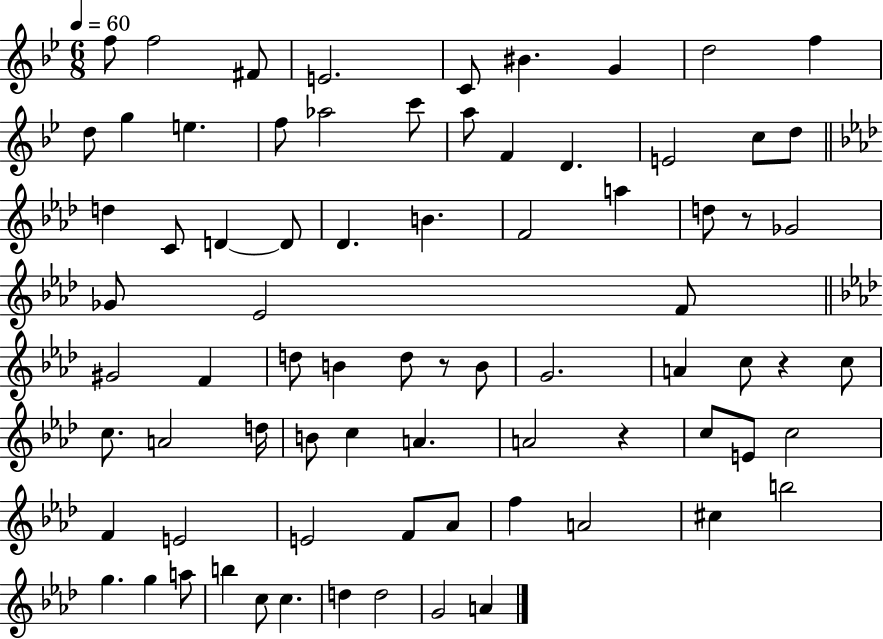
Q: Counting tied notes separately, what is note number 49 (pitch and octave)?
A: C5